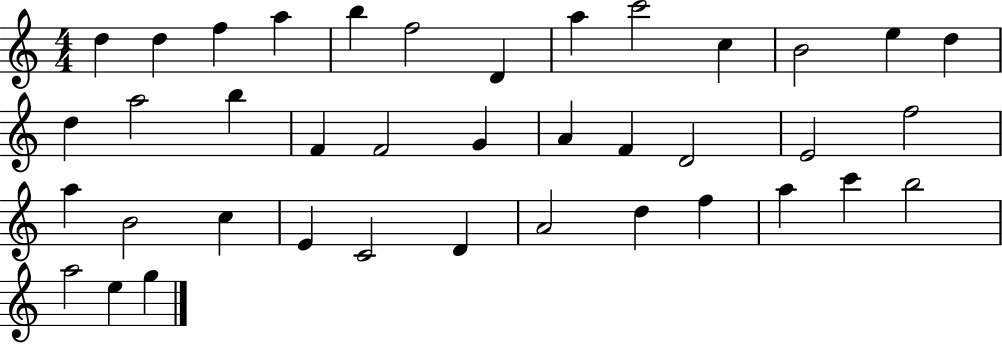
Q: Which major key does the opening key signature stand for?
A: C major